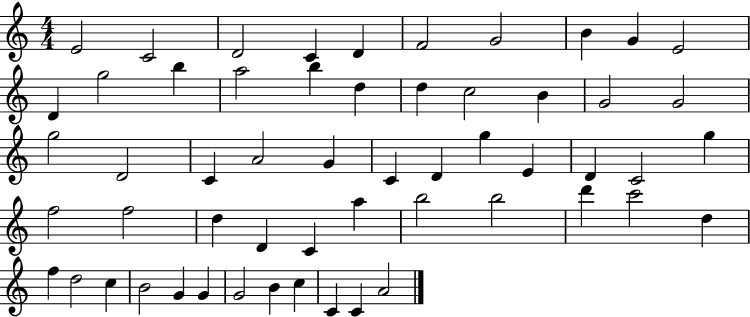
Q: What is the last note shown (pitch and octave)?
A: A4